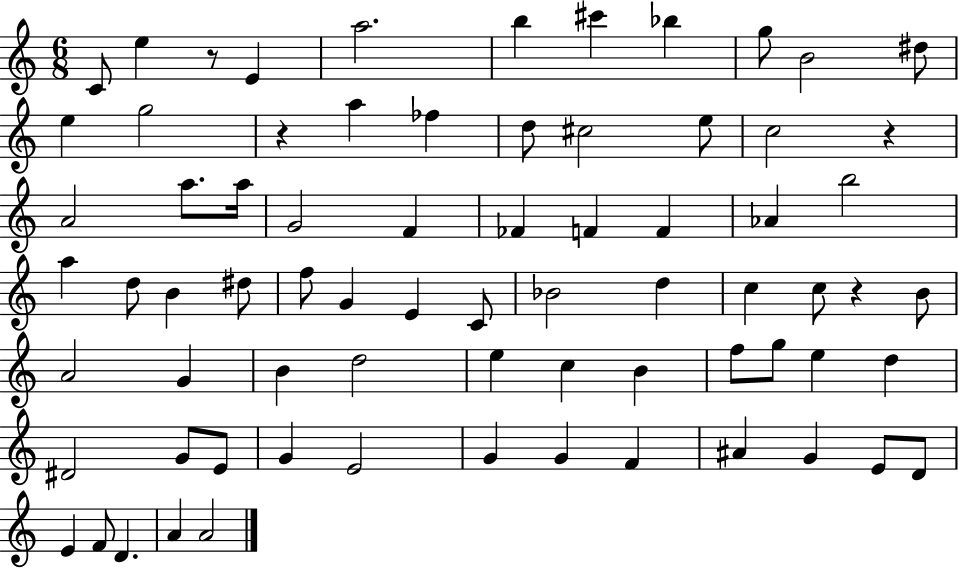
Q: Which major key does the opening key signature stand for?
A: C major